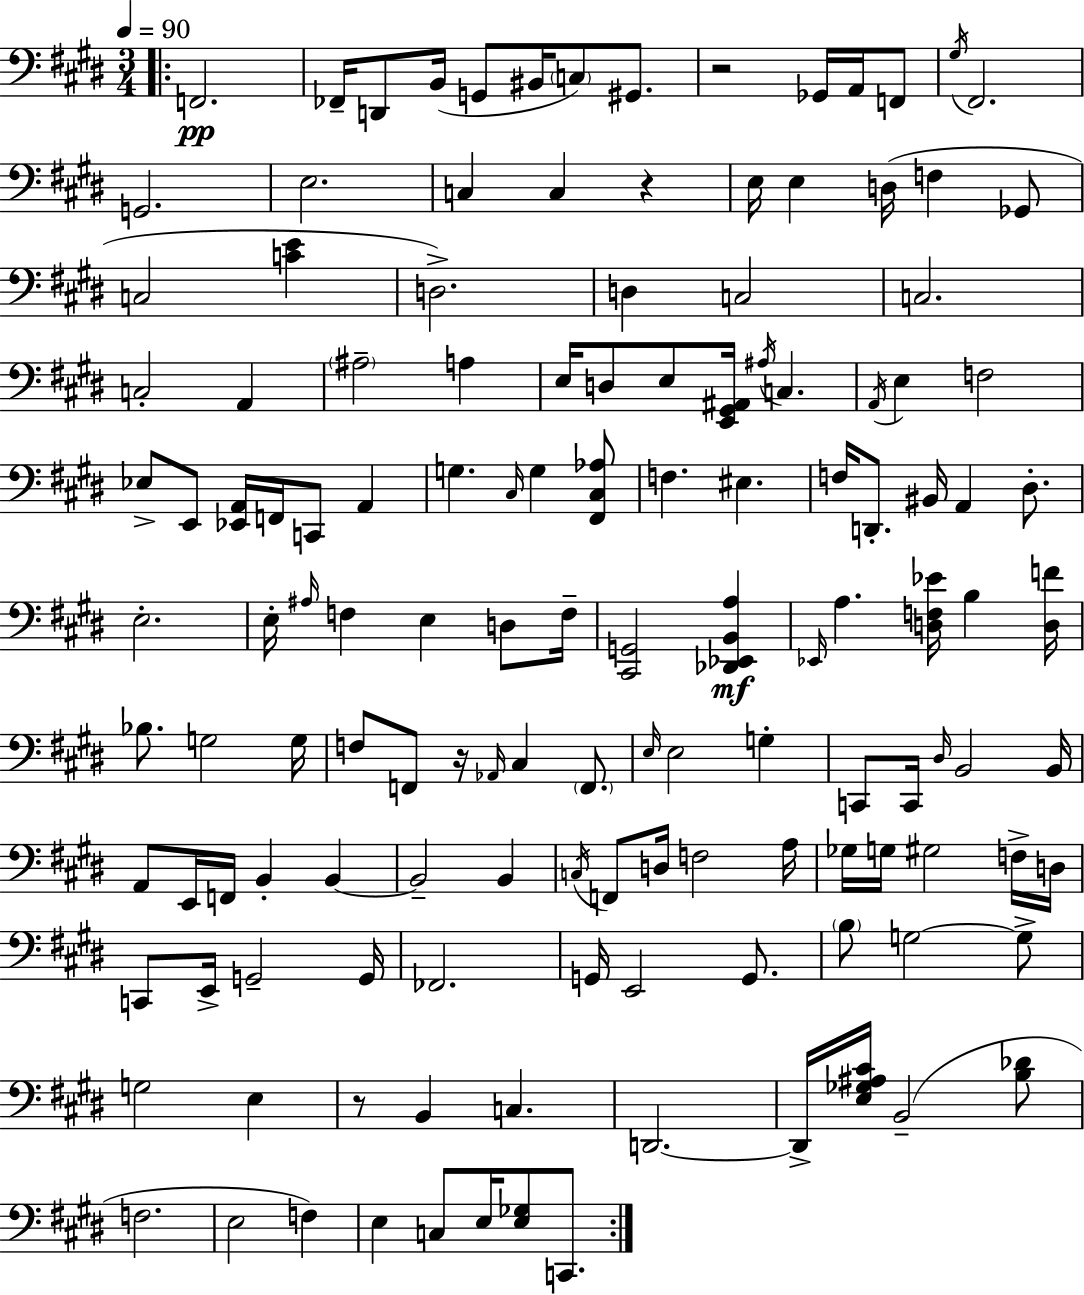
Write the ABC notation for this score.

X:1
T:
M:3/4
L:1/8
Q:1/4=90
K:E clef=bass
|: !pp!=F,,6 | !tenuto!_F,,/2 =D,, (B,,/2 =G,, ^B,,/2 =C,) ^G,,3/2 | z4 _G,,/2 A,,/2 =F,, | {/G,/2} F,,6 |
=G,,6 | E,6 | =C,2 =C,2 z2 | E,/2 E,2 (=D,/2 =F,2 _G,, |
=C,4 [=CE]2 | !accent!=D,6) | =D,2 =C,4 | =C,6 |
.=C,4 A,,2 | !tenuto!^A,4 =A,2 | E,/2 =D, E, [E,,G,,^A,,]/2 {/^A,/2} =C,3 | {/A,,/2} E,2 =F,4 |
!accent!_E, =E,, [_E,,A,,]/2 =F,,/2 =C,, A,,2 | =G,3 {C,/2} =G,2 [F,,C,_A,] | =F,3 ^E,3 | =F,/2 .=D,,3/2 ^B,,/2 A,,2 .^D,3/2 |
.E,6 | .E,/2 {^A,/2} =F,2 E,2 =D, !tenuto!=F,/2 | [C,,=G,,]4 !mf![_D,,_E,,B,,A,]2 | {_E,,/2} A,3 [=D,=F,_E]/2 B,2 [=D,=F]/2 |
_B,3/2 =G,4 =G,/2 | =F, =F,, z/2 {_A,,/2} C,2 =F,,3/2 | {E,/2} E,4 .=G,2 | =C,, =C,,/2 {D,/2} B,,4 B,,/2 |
A,, E,,/2 =F,,/2 .B,,2 B,,2- | !tenuto!B,,4 B,,2 | {/=C,/2} =F,, =D,/2 =F,4 A,/2 | _G,/2 =G,/2 ^G,4 !accent!=F,/2 =D,/2 |
=C,, !accent!E,,/2 !tenuto!=G,,4 =G,,/2 | _F,,6 | =G,,/2 E,,4 =G,,3/2 | B, =G,4- !accent!=G, |
=G,4 E,2 | z B,,2 =C,3 | =D,,6- | !accent!=D,,/2 [E,_G,^A,C]/2 (!tenuto!B,,4 [B,_D] |
=F,6 | E,4 =F,2) | E,2 =C, E,/2 [E,_G,] =C,,3/2 :|